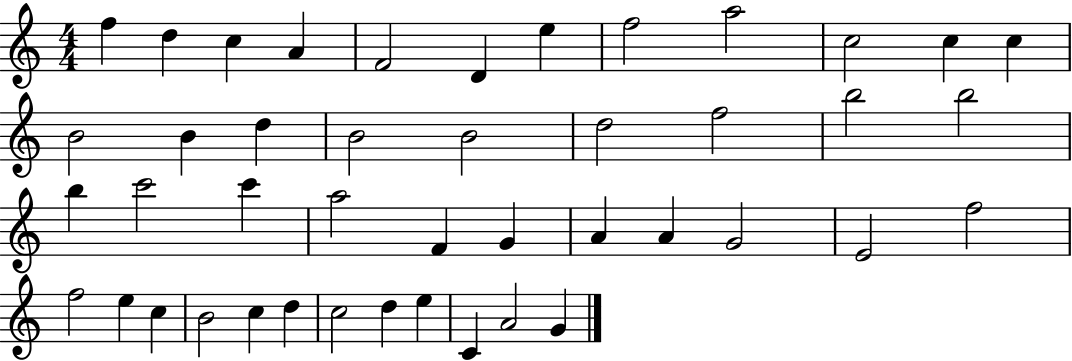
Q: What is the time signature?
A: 4/4